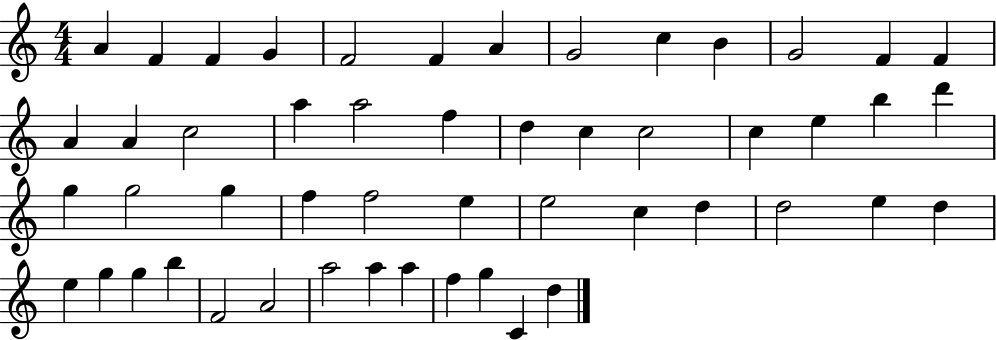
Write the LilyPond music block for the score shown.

{
  \clef treble
  \numericTimeSignature
  \time 4/4
  \key c \major
  a'4 f'4 f'4 g'4 | f'2 f'4 a'4 | g'2 c''4 b'4 | g'2 f'4 f'4 | \break a'4 a'4 c''2 | a''4 a''2 f''4 | d''4 c''4 c''2 | c''4 e''4 b''4 d'''4 | \break g''4 g''2 g''4 | f''4 f''2 e''4 | e''2 c''4 d''4 | d''2 e''4 d''4 | \break e''4 g''4 g''4 b''4 | f'2 a'2 | a''2 a''4 a''4 | f''4 g''4 c'4 d''4 | \break \bar "|."
}